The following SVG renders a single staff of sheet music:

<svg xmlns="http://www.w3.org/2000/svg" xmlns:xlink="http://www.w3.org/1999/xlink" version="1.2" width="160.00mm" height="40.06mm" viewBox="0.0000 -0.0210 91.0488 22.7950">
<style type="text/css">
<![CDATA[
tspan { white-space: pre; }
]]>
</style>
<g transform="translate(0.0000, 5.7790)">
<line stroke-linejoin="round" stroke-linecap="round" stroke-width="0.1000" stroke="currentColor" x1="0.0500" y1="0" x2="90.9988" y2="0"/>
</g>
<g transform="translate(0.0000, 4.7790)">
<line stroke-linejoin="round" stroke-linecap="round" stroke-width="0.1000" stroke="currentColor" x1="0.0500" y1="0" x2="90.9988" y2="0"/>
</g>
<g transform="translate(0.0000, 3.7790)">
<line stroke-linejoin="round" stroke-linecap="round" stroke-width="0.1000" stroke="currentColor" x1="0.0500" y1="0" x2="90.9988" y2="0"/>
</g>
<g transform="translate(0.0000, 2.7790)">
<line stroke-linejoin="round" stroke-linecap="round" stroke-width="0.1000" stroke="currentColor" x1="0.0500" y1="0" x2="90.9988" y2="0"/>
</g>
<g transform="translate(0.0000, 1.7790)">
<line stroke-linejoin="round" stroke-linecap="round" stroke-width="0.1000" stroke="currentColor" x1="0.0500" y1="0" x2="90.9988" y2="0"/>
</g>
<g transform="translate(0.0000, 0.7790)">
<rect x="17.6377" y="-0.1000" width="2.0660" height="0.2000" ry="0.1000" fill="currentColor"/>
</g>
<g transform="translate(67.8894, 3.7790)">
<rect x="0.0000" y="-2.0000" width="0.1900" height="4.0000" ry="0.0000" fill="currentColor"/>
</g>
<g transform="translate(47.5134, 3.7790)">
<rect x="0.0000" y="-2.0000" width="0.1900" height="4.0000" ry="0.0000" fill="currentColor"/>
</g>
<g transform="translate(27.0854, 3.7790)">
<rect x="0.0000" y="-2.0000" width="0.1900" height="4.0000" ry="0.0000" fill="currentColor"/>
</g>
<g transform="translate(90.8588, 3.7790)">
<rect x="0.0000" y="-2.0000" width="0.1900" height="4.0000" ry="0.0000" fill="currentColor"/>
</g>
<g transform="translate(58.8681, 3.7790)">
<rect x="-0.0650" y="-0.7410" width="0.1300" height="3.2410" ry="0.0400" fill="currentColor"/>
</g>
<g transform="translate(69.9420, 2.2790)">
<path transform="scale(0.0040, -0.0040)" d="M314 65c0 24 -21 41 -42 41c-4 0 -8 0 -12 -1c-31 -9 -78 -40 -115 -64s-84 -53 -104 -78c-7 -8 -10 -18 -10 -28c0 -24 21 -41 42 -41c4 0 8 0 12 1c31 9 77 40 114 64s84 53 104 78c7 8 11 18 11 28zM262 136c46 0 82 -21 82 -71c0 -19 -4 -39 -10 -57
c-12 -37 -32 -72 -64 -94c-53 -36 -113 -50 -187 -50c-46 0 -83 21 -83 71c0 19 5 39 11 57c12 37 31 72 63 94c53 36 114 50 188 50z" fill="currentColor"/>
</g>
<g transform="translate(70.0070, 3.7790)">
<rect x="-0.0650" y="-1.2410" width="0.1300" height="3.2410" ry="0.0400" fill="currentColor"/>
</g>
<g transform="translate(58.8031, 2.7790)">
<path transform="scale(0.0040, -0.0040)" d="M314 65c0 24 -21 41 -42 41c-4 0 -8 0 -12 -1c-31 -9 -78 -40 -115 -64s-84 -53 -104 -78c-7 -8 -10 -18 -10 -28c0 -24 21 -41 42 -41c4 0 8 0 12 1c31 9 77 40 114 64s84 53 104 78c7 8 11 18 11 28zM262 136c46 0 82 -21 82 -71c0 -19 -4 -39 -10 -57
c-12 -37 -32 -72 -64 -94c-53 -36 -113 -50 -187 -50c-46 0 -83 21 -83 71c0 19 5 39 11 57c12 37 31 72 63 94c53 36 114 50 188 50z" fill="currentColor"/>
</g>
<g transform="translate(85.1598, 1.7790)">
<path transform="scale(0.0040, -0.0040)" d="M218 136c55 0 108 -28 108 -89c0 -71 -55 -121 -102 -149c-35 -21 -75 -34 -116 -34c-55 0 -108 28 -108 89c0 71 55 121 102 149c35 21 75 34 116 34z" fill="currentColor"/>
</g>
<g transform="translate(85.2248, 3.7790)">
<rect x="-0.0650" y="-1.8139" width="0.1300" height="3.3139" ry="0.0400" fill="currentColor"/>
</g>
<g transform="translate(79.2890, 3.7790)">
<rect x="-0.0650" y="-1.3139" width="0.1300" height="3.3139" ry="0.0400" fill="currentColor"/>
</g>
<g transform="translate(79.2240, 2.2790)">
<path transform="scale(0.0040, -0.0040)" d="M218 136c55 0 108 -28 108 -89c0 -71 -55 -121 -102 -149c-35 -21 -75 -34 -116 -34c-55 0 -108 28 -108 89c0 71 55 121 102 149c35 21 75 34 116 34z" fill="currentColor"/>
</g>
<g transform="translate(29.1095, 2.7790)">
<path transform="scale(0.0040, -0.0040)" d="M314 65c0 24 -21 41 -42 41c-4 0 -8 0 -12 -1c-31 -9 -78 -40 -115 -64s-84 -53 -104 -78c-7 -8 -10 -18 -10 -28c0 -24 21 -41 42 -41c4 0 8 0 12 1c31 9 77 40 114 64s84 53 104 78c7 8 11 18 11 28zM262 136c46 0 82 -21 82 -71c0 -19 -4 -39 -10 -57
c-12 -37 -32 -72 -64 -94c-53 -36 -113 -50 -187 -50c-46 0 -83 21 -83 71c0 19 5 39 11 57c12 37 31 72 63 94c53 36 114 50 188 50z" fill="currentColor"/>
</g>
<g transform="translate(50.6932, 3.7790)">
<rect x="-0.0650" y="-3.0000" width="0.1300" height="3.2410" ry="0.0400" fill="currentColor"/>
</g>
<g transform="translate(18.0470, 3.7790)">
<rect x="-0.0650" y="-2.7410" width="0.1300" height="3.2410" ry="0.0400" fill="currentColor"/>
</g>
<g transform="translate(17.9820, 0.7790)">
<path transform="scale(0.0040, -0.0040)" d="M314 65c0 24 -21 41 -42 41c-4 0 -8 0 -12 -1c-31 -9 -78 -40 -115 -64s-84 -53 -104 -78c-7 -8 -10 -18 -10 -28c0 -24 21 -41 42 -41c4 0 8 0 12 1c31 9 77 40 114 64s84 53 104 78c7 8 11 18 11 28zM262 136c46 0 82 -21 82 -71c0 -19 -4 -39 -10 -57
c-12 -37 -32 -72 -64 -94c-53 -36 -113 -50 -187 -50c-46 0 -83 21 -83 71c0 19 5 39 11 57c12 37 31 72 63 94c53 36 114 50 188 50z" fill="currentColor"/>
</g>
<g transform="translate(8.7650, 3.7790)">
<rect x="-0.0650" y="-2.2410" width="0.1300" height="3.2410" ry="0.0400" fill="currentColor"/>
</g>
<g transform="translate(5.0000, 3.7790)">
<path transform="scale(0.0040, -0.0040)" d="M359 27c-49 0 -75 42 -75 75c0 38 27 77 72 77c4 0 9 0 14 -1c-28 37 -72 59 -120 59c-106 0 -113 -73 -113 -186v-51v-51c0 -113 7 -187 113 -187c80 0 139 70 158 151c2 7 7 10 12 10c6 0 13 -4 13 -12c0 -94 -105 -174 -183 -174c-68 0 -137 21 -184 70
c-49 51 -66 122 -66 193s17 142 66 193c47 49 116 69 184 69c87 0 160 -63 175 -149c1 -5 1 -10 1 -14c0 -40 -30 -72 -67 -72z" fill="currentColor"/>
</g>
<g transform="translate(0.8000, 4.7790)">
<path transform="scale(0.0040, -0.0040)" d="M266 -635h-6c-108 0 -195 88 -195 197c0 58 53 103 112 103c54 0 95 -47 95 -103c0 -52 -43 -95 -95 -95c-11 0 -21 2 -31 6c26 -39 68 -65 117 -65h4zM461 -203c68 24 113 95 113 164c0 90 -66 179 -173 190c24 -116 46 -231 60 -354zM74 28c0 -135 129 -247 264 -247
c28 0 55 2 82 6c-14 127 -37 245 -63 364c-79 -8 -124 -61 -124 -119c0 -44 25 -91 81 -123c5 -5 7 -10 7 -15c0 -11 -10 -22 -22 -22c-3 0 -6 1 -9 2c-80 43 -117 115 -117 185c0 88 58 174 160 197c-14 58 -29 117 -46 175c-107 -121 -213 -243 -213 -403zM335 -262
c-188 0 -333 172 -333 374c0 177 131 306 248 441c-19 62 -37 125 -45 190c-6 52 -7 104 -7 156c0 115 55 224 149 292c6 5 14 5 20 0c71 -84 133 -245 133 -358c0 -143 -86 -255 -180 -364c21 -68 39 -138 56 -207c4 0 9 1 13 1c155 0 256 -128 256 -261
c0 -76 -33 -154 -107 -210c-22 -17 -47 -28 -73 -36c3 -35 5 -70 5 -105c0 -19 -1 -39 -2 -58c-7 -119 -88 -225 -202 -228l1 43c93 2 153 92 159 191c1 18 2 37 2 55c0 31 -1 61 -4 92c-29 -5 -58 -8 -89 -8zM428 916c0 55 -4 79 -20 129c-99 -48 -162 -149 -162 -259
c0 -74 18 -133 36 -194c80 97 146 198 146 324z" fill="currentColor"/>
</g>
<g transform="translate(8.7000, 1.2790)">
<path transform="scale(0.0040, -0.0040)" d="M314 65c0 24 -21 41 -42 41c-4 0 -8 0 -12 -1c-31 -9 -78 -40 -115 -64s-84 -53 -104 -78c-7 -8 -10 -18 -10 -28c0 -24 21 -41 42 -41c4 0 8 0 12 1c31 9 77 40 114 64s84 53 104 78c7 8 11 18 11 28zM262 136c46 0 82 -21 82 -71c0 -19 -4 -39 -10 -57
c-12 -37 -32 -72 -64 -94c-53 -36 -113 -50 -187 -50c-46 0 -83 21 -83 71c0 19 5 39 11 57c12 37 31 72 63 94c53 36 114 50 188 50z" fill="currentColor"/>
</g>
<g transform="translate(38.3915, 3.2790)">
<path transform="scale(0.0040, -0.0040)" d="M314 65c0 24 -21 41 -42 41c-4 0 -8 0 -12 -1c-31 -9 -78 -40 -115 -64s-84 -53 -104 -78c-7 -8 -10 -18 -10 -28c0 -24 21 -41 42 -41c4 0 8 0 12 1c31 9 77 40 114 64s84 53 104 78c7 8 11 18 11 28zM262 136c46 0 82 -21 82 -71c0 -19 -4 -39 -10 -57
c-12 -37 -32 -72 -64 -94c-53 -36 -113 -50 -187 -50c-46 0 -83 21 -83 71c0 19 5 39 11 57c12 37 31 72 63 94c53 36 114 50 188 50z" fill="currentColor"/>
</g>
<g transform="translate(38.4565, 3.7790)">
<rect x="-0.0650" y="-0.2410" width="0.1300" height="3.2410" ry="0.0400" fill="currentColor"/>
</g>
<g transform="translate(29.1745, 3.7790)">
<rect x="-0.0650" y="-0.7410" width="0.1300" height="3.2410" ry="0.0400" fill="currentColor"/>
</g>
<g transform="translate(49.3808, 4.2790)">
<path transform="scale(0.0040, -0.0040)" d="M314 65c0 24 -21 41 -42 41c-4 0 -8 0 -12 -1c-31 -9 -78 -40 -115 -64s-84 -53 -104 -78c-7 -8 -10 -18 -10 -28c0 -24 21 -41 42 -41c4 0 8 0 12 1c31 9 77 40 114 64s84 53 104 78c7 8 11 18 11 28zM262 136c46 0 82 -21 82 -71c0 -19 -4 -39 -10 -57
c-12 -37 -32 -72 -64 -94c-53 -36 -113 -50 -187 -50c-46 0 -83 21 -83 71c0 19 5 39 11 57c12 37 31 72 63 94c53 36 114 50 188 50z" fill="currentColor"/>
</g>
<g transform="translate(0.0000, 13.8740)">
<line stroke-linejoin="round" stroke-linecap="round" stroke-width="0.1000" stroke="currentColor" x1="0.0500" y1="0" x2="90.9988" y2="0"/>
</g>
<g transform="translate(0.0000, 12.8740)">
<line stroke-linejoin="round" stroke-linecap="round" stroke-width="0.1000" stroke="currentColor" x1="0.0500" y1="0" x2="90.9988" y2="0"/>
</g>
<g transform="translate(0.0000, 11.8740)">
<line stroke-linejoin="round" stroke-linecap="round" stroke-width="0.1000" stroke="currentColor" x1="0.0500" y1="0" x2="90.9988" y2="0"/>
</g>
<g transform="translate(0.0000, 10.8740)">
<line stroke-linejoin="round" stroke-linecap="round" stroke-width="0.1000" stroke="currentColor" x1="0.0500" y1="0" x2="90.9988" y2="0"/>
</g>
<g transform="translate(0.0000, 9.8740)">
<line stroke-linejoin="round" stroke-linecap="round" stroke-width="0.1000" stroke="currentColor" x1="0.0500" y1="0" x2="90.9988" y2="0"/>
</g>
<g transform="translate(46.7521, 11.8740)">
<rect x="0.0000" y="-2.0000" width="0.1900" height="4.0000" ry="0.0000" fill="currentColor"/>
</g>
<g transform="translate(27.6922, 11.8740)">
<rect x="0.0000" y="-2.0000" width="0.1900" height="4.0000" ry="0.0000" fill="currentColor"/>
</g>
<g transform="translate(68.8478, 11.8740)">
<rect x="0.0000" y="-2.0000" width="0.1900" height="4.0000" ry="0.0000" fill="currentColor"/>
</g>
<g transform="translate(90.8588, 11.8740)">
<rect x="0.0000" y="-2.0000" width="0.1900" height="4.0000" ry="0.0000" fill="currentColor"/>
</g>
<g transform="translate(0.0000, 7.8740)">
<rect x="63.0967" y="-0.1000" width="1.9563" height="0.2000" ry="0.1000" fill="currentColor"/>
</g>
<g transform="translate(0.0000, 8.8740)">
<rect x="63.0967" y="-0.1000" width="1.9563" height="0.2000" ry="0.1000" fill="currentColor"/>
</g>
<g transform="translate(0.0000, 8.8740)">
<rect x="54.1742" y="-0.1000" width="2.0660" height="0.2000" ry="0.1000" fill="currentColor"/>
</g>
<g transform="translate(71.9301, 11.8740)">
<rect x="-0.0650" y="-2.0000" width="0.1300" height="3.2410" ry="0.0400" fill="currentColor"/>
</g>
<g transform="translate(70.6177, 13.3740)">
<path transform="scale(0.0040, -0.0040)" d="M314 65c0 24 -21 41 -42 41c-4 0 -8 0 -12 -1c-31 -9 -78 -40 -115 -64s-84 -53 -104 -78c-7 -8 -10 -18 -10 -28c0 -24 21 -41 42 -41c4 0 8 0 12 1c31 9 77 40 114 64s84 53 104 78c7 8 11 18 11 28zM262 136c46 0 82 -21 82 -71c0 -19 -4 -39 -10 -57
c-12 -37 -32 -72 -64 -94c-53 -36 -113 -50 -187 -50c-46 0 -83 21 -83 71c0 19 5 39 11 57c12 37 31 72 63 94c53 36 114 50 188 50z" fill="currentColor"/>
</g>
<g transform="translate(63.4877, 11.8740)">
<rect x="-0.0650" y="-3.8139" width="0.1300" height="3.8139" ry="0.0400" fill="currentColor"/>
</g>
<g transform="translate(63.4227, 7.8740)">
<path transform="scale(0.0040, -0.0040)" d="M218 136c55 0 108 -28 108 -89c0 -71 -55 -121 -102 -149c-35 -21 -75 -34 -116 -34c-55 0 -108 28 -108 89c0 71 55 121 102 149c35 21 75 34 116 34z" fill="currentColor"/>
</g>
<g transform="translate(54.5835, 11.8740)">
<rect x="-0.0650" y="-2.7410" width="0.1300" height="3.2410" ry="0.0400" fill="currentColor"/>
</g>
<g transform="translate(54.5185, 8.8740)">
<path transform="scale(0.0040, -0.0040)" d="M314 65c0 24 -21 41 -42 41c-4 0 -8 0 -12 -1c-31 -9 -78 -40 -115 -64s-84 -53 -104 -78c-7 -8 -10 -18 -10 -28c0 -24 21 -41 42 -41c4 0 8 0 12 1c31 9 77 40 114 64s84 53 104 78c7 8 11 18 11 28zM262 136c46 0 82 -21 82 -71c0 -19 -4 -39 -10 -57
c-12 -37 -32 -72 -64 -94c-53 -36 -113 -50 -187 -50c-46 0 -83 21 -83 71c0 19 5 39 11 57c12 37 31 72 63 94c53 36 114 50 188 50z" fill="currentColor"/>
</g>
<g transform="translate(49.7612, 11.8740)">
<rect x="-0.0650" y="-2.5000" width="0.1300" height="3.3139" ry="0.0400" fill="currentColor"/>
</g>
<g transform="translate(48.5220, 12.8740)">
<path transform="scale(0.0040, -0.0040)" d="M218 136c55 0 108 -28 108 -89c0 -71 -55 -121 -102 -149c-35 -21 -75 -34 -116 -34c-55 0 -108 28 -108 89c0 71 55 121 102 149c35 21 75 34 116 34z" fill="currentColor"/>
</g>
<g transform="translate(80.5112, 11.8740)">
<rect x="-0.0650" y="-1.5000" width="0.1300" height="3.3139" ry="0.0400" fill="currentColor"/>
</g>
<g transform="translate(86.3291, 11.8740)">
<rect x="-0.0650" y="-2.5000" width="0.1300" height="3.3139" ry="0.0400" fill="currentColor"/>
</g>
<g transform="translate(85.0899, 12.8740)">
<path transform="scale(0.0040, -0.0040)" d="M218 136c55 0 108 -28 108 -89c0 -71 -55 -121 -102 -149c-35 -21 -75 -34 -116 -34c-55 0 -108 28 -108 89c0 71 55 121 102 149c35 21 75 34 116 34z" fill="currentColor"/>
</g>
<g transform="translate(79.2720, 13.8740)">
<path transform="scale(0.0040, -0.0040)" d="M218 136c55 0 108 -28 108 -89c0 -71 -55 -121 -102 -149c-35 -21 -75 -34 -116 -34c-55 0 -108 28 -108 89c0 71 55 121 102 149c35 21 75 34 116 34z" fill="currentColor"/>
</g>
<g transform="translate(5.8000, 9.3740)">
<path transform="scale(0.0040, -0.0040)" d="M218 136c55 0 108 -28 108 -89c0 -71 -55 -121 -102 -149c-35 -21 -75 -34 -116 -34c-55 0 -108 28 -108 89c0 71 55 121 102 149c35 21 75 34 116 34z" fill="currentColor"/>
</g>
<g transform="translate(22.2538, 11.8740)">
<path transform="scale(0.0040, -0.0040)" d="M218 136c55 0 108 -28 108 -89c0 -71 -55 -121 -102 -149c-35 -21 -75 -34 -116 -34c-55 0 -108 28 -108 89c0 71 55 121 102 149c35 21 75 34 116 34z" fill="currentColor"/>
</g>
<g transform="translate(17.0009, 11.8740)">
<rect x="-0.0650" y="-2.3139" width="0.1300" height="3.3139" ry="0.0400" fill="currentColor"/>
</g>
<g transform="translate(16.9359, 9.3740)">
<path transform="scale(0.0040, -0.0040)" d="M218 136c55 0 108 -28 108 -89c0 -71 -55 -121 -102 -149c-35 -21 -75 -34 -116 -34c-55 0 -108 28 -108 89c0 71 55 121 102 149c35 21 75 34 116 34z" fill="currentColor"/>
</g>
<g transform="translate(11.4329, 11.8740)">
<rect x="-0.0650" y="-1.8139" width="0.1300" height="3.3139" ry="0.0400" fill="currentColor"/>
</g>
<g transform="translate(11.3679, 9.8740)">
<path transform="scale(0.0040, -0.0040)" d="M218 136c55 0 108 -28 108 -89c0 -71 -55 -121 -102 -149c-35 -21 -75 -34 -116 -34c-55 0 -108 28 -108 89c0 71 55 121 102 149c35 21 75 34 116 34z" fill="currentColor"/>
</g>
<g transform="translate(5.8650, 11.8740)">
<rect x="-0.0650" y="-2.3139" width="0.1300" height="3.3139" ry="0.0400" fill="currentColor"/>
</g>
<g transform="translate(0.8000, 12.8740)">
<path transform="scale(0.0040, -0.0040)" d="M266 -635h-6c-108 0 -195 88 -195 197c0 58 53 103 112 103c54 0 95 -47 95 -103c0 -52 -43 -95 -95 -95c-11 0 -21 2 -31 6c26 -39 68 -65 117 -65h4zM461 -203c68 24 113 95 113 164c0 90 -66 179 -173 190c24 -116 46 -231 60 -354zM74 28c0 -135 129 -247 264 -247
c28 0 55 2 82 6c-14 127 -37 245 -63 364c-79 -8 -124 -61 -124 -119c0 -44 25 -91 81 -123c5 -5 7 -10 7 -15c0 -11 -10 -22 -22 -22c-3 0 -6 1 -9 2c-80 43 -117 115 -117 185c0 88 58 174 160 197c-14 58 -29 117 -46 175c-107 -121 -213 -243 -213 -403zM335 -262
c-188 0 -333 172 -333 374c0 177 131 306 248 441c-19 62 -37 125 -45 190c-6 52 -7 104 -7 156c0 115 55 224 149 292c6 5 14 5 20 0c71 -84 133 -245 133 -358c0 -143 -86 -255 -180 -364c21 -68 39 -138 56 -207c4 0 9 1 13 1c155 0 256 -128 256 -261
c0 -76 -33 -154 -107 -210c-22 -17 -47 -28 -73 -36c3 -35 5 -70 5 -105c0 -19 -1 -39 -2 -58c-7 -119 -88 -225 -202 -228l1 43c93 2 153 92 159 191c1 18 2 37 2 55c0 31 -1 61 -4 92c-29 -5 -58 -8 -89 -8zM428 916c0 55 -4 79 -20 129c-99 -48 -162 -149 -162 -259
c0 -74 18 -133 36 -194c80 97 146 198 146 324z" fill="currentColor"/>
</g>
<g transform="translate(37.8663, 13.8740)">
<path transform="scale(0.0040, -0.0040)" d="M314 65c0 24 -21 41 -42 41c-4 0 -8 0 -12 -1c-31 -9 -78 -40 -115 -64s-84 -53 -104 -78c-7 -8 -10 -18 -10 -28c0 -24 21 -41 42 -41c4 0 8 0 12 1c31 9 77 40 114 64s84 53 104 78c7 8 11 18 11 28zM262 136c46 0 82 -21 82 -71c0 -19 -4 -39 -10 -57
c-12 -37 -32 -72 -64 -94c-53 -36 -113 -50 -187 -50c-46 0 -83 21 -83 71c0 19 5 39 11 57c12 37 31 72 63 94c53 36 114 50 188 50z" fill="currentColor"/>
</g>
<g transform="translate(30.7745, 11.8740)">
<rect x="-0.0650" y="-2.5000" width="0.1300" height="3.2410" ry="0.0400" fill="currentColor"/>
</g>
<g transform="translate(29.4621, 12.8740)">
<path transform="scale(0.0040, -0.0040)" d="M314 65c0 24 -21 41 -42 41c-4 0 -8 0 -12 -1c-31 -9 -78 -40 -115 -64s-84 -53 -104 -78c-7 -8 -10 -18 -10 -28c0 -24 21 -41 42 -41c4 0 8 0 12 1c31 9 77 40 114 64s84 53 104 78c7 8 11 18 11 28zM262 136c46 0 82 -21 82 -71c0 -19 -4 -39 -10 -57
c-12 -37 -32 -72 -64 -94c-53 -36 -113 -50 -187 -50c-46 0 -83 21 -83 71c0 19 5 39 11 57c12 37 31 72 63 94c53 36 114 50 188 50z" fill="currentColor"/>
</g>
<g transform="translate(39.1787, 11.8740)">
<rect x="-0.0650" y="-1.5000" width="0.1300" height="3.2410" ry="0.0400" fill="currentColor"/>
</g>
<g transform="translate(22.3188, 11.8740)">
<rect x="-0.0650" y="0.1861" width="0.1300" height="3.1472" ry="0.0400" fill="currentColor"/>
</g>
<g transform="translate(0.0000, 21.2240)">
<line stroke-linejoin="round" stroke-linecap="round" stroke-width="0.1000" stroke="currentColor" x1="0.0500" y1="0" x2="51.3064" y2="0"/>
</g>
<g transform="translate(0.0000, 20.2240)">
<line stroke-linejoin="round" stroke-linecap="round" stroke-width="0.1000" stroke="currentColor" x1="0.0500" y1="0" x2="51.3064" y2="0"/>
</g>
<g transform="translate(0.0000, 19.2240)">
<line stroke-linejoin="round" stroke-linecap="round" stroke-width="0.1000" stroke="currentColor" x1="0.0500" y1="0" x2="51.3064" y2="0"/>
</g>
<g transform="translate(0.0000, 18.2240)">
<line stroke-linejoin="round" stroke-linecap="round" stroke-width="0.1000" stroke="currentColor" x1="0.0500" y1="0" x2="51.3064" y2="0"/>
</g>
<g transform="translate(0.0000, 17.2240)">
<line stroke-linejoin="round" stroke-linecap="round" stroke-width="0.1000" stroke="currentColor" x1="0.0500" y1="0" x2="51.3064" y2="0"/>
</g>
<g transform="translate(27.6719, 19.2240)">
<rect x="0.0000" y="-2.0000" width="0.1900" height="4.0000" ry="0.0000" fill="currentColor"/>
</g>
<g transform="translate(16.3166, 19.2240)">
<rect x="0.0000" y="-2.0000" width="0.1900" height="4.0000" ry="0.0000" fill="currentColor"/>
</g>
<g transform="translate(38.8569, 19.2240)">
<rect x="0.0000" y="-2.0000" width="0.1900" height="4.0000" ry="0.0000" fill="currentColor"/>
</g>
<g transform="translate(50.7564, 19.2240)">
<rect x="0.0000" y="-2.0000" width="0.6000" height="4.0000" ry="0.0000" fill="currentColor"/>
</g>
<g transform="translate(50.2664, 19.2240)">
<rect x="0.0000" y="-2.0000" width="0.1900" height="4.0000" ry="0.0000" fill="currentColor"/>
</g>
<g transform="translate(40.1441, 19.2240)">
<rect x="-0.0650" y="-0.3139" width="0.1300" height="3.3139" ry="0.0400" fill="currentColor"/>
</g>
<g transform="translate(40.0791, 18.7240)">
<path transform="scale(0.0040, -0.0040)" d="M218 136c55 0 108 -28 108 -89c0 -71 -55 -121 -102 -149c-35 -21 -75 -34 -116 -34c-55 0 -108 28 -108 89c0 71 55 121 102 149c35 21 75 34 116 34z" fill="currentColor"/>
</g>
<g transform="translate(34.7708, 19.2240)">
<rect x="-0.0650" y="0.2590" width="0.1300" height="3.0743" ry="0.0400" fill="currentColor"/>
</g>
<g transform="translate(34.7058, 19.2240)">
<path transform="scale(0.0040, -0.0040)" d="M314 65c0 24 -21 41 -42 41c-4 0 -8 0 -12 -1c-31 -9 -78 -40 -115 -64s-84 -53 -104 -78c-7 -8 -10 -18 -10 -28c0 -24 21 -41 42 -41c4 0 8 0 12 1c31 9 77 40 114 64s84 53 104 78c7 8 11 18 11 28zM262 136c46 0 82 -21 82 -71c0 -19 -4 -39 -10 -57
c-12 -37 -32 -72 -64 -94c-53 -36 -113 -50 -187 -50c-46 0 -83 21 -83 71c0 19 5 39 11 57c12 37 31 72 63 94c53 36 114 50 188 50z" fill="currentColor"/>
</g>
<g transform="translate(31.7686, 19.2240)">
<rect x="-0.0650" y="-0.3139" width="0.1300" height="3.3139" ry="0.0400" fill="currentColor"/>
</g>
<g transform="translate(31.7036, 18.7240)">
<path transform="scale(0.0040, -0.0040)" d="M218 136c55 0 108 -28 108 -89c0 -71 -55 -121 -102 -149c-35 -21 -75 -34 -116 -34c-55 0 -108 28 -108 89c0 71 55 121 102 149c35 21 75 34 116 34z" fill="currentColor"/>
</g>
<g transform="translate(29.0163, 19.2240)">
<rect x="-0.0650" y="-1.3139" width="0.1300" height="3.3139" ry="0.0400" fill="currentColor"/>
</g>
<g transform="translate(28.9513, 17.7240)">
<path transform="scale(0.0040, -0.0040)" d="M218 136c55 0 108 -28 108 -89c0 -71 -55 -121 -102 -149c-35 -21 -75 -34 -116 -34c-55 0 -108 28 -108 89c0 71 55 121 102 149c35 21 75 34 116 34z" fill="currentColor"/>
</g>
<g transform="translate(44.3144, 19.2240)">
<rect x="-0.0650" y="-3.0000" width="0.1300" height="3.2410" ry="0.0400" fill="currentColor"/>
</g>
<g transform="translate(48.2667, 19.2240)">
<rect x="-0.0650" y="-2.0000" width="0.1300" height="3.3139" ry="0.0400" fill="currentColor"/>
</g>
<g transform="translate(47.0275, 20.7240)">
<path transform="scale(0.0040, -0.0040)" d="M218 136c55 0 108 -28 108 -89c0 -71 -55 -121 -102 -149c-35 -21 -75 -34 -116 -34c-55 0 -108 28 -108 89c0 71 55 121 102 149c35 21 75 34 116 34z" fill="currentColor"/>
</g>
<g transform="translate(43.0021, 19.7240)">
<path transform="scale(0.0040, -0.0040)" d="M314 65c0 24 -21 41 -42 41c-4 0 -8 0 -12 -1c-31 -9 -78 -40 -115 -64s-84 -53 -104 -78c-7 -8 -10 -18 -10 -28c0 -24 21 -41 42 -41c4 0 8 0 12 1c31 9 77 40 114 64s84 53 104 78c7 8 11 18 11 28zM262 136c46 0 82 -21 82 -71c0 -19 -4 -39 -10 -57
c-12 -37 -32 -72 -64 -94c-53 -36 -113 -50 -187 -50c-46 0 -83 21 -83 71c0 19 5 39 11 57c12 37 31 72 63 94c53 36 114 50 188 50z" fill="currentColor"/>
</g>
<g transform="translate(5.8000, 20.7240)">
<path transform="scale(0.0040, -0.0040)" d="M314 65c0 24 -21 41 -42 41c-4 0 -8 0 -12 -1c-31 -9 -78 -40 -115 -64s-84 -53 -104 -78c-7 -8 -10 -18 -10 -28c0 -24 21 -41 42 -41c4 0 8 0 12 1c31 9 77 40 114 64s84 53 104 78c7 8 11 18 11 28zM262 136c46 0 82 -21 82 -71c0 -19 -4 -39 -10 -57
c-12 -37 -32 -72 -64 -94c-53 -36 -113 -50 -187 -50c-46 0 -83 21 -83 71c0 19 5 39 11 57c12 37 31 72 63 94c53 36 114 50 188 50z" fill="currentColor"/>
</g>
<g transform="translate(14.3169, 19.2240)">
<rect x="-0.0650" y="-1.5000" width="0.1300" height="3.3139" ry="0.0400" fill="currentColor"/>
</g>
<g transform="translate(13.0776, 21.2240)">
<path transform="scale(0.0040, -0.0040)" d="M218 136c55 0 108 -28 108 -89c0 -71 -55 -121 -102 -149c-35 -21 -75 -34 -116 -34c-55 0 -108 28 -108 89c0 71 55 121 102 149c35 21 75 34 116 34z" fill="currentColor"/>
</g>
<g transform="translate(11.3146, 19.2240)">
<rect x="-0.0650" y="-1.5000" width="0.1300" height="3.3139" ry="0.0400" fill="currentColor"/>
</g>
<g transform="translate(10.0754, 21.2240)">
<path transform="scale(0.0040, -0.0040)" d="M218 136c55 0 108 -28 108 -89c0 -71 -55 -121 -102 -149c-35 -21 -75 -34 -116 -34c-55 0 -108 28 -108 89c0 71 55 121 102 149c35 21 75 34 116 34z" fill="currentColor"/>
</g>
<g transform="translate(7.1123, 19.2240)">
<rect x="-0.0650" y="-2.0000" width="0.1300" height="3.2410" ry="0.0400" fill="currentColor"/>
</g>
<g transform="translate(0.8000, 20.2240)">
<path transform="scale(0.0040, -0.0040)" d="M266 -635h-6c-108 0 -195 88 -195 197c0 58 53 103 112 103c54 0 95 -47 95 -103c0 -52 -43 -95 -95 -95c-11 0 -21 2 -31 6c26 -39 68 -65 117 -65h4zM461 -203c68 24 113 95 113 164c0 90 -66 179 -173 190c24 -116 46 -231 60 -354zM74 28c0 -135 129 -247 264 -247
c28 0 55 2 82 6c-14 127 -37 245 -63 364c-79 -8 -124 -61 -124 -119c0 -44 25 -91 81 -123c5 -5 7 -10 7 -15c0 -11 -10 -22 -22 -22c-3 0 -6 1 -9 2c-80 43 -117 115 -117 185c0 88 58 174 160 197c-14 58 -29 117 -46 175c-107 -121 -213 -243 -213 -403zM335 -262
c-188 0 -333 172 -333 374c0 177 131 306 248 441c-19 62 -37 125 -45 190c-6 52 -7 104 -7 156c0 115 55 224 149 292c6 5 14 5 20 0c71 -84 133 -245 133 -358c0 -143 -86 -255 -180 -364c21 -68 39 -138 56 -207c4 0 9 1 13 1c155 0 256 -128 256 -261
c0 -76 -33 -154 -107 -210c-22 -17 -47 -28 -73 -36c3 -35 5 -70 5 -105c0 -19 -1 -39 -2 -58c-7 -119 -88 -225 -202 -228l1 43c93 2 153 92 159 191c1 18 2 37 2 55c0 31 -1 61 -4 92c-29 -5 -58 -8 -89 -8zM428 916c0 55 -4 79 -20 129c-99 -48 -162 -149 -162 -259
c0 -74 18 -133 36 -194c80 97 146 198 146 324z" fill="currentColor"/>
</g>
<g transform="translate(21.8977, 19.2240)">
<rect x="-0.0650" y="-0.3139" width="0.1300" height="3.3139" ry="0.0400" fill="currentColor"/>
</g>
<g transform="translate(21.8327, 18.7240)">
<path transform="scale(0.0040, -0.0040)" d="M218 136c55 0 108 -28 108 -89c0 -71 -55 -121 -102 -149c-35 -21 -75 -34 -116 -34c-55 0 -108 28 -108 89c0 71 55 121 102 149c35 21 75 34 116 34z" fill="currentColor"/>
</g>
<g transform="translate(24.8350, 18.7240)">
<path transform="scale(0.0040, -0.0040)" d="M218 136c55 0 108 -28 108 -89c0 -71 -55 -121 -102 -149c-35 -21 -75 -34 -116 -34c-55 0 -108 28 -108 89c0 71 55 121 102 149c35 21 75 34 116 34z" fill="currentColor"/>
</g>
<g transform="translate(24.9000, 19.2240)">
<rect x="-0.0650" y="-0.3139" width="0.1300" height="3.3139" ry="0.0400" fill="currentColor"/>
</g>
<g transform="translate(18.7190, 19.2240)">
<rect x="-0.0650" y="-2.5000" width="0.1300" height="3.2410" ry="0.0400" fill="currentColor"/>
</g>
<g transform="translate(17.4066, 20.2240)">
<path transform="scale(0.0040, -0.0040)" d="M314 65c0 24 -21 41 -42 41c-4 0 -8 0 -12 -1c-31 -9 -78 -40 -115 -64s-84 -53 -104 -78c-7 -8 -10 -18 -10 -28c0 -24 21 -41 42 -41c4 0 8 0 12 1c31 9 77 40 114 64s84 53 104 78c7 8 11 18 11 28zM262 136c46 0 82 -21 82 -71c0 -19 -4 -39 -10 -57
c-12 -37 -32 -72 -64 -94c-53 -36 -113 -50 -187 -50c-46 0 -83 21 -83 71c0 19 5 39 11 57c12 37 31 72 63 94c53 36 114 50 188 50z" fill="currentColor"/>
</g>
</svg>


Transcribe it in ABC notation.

X:1
T:
M:C
L:1/8
K:C
g4 a4 | d4 c4 | A4 d4 | e4 e2 f2 |
g2 f2 g2 B2 | G4 E4 | G2 a4 c'2 | F4 E2 G2 |
F4 E2 E2 | G4 c2 c2 | e2 c2 B4 | c2 A4 F2 |]